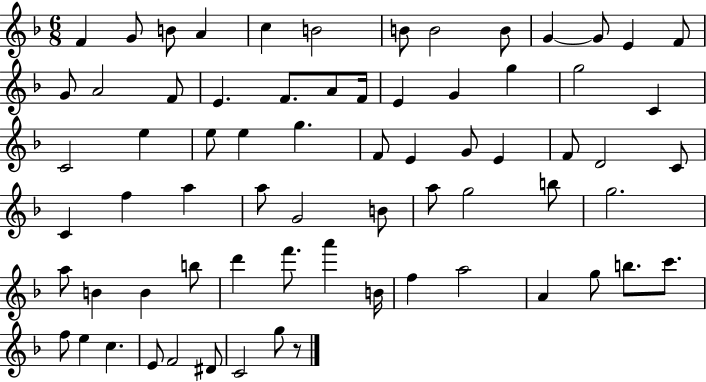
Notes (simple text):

F4/q G4/e B4/e A4/q C5/q B4/h B4/e B4/h B4/e G4/q G4/e E4/q F4/e G4/e A4/h F4/e E4/q. F4/e. A4/e F4/s E4/q G4/q G5/q G5/h C4/q C4/h E5/q E5/e E5/q G5/q. F4/e E4/q G4/e E4/q F4/e D4/h C4/e C4/q F5/q A5/q A5/e G4/h B4/e A5/e G5/h B5/e G5/h. A5/e B4/q B4/q B5/e D6/q F6/e. A6/q B4/s F5/q A5/h A4/q G5/e B5/e. C6/e. F5/e E5/q C5/q. E4/e F4/h D#4/e C4/h G5/e R/e